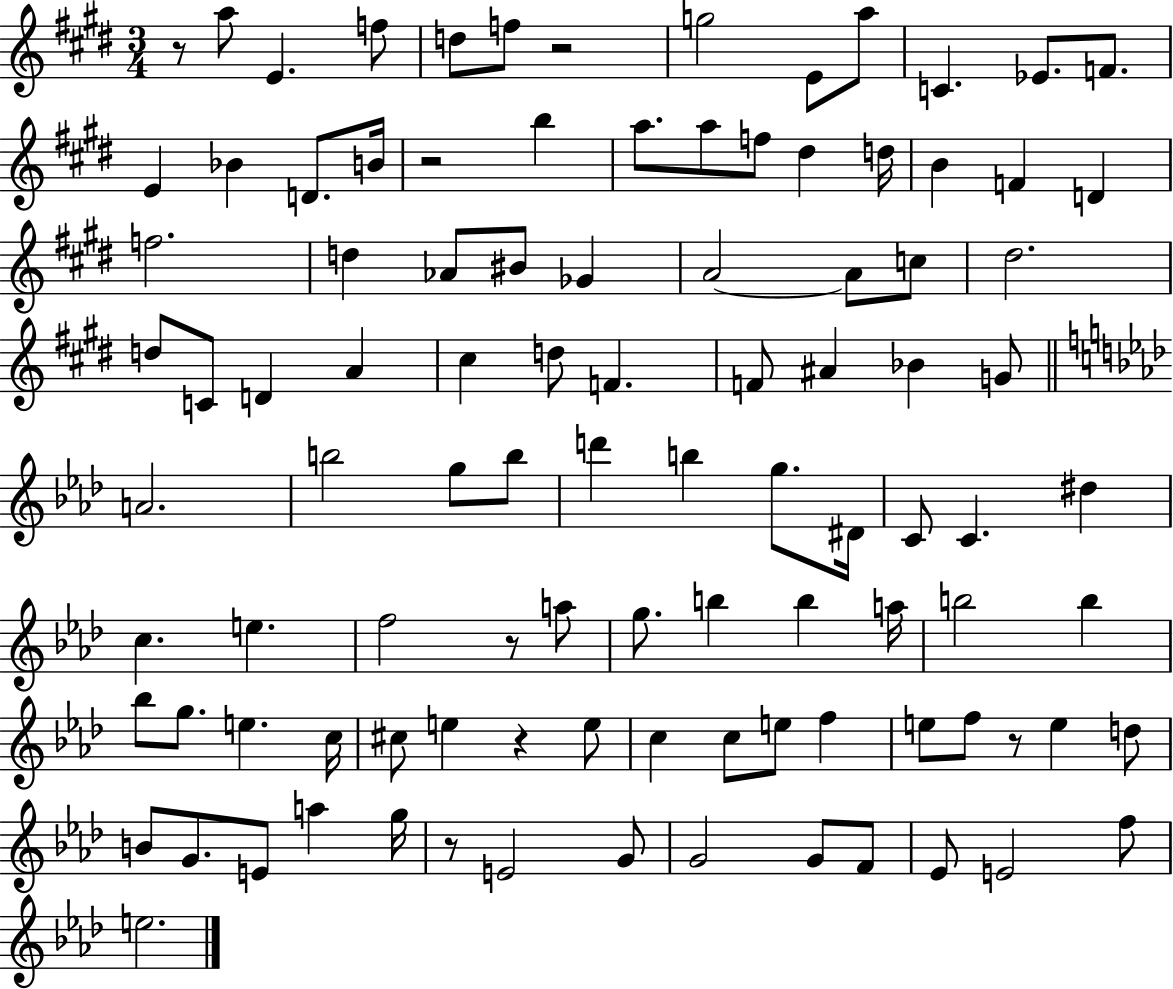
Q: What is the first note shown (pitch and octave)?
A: A5